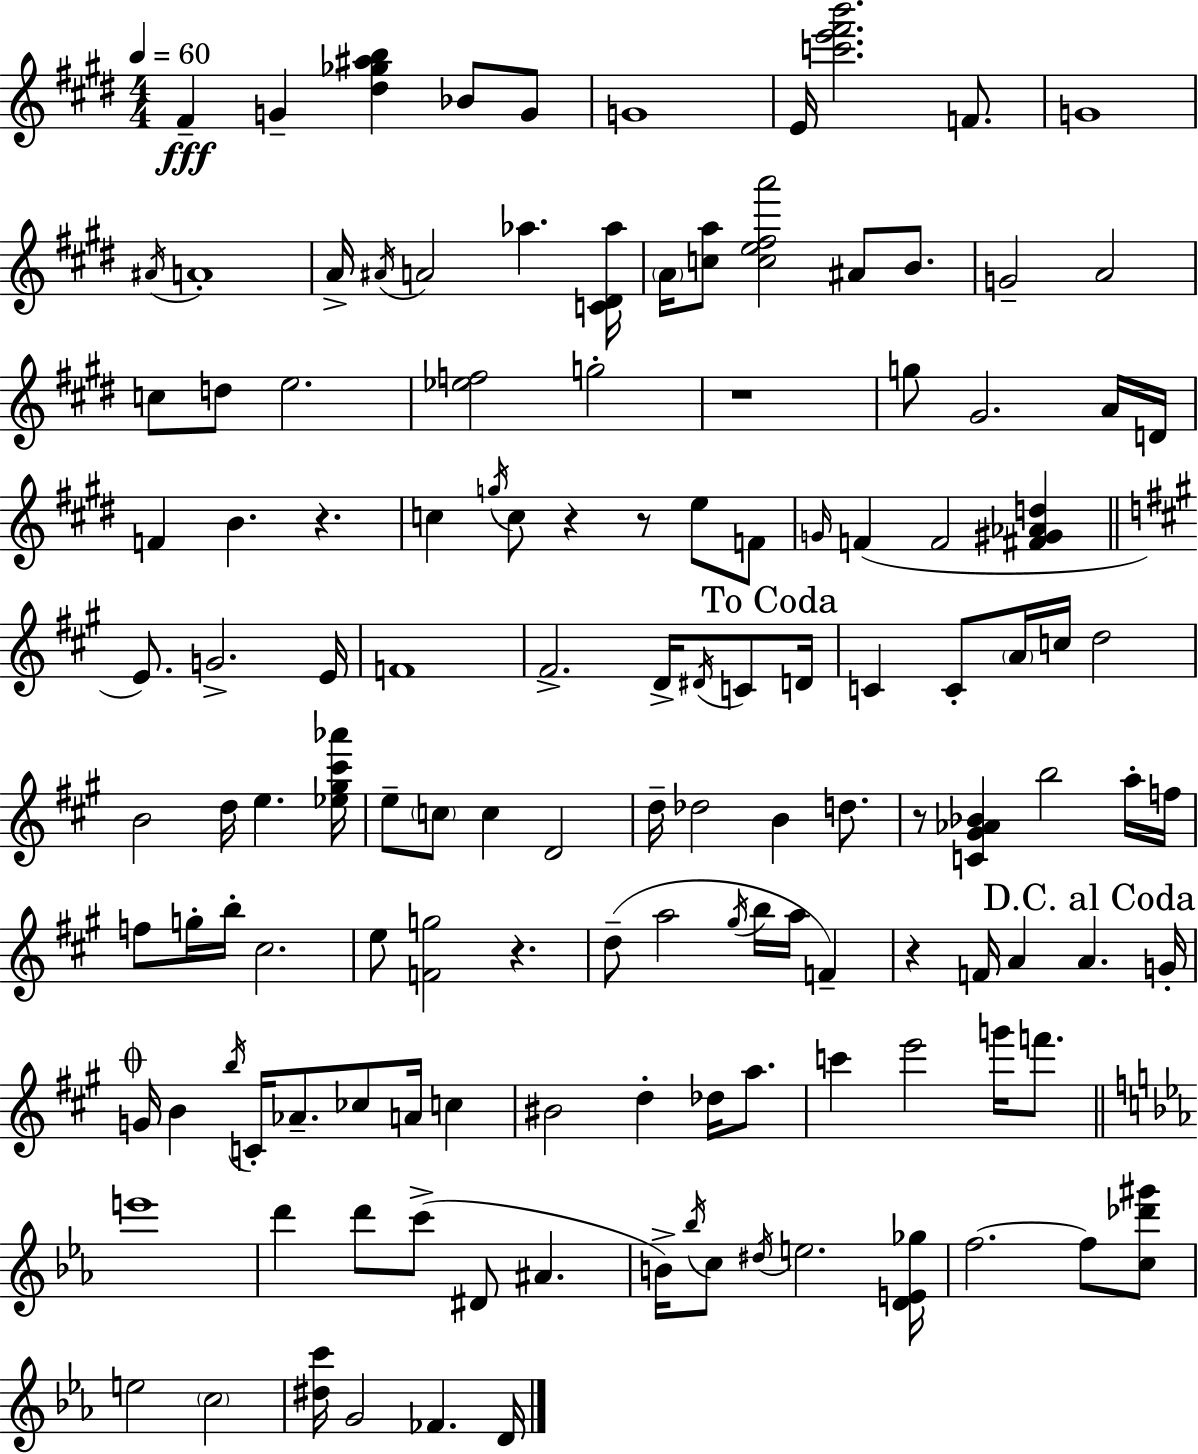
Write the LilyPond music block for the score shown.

{
  \clef treble
  \numericTimeSignature
  \time 4/4
  \key e \major
  \tempo 4 = 60
  fis'4--\fff g'4-- <dis'' ges'' ais'' b''>4 bes'8 g'8 | g'1 | e'16 <c''' e''' fis''' b'''>2. f'8. | g'1 | \break \acciaccatura { ais'16 } a'1-. | a'16-> \acciaccatura { ais'16 } a'2 aes''4. <c' dis' aes''>16 | \parenthesize a'16 <c'' a''>8 <c'' e'' fis'' a'''>2 ais'8 b'8. | g'2-- a'2 | \break c''8 d''8 e''2. | <ees'' f''>2 g''2-. | r1 | g''8 gis'2. a'16 d'16 | \break f'4 b'4. r4. | c''4 \acciaccatura { g''16 } c''8 r4 r8 e''8 f'8 | \grace { g'16 }( f'4 f'2 <fis' gis' aes' d''>4 | \bar "||" \break \key a \major e'8.) g'2.-> e'16 | f'1 | fis'2.-> d'16-> \acciaccatura { dis'16 } c'8 d'16 | \once \override Score.RehearsalMark.break-visibility = #begin-of-line-invisible \once \override Score.RehearsalMark.self-alignment-X = #RIGHT \mark "To Coda" c'4 c'8-. \parenthesize a'16 c''16 d''2 | \break b'2 d''16 e''4. <ees'' gis'' cis''' aes'''>16 | e''8-- \parenthesize c''8 c''4 d'2 | d''16-- des''2 b'4 d''8. | r8 <c' gis' aes' bes'>4 b''2 a''16-. f''16 | \break f''8 g''16-. b''16-. cis''2. | e''8 <f' g''>2 r4. | d''8--( a''2 \acciaccatura { gis''16 } b''16 a''16 f'4--) | r4 f'16 a'4 a'4. g'16-. | \break \once \override Score.RehearsalMark.break-visibility = #begin-of-line-invisible \once \override Score.RehearsalMark.self-alignment-X = #RIGHT \mark "D.C. al Coda" <>^\markup { \musicglyph "scripts.coda" } g'16 b'4 \acciaccatura { b''16 } c'16-. aes'8.-- ces''8 a'16 c''4 | bis'2 d''4-. des''16 a''8. | c'''4 e'''2 g'''16 f'''8. | \bar "||" \break \key c \minor e'''1 | d'''4 d'''8 c'''8->( dis'8 ais'4. | b'16->) \acciaccatura { bes''16 } c''8 \acciaccatura { dis''16 } e''2. <d' e' ges''>16 | f''2.~ f''8 <c'' des''' gis'''>8 | \break e''2 \parenthesize c''2 | <dis'' c'''>16 g'2 fes'4. d'16 | \bar "|."
}